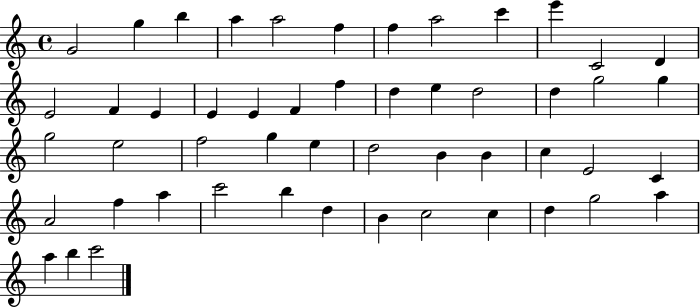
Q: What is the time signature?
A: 4/4